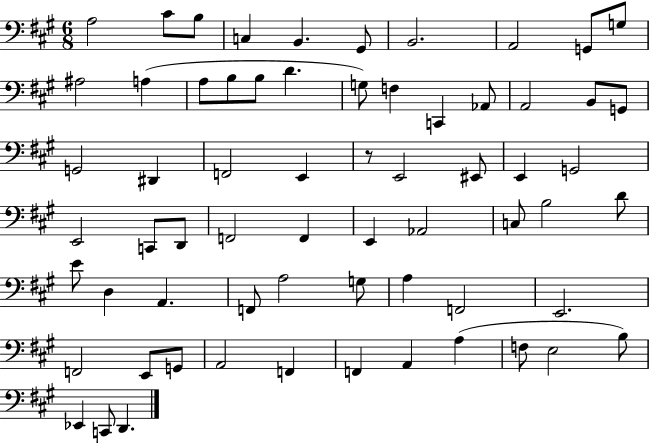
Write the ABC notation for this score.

X:1
T:
M:6/8
L:1/8
K:A clef=bass
A,4 C B, | =C,2 B,,3 G,, | B,,6 | A,,4 =G,, =G, |
^A,4 (=A,2 | A, B, B, D3 | =G,) =F,2 =C,,2 _A,, | A,,4 B,, =G,, |
=G,,4 ^D,,2 | =F,,4 E,,2 | z E,,4 ^E,, | E,,2 =G,,4 |
E,,4 =C,, D,, | =F,,4 =F,,2 | E,,2 _A,,4 | =C, B,4 D |
E D,2 A,,3 | =F,, A,4 =G, | A,2 =F,,4 | E,,6 |
=F,,4 E,, =G,, | A,,4 =F,,2 | =F,,2 A,,2 (A,2 | =F, E,4 B,) |
_E,,2 =C,, D,,3 |]